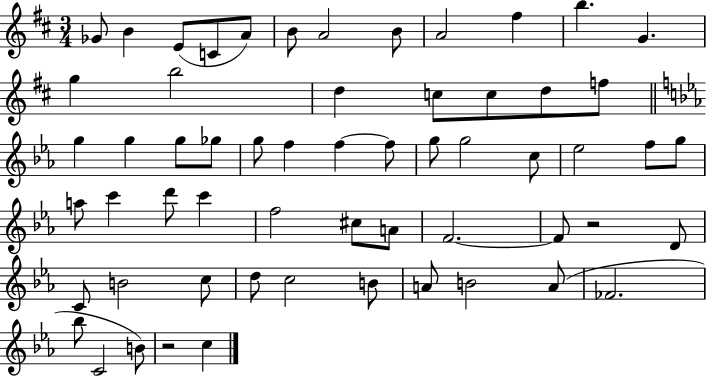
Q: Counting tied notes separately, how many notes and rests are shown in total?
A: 59